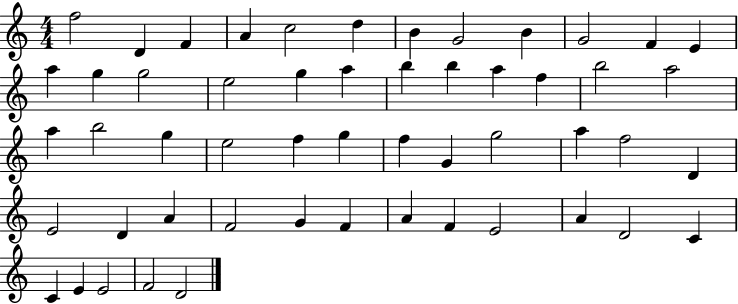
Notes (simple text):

F5/h D4/q F4/q A4/q C5/h D5/q B4/q G4/h B4/q G4/h F4/q E4/q A5/q G5/q G5/h E5/h G5/q A5/q B5/q B5/q A5/q F5/q B5/h A5/h A5/q B5/h G5/q E5/h F5/q G5/q F5/q G4/q G5/h A5/q F5/h D4/q E4/h D4/q A4/q F4/h G4/q F4/q A4/q F4/q E4/h A4/q D4/h C4/q C4/q E4/q E4/h F4/h D4/h